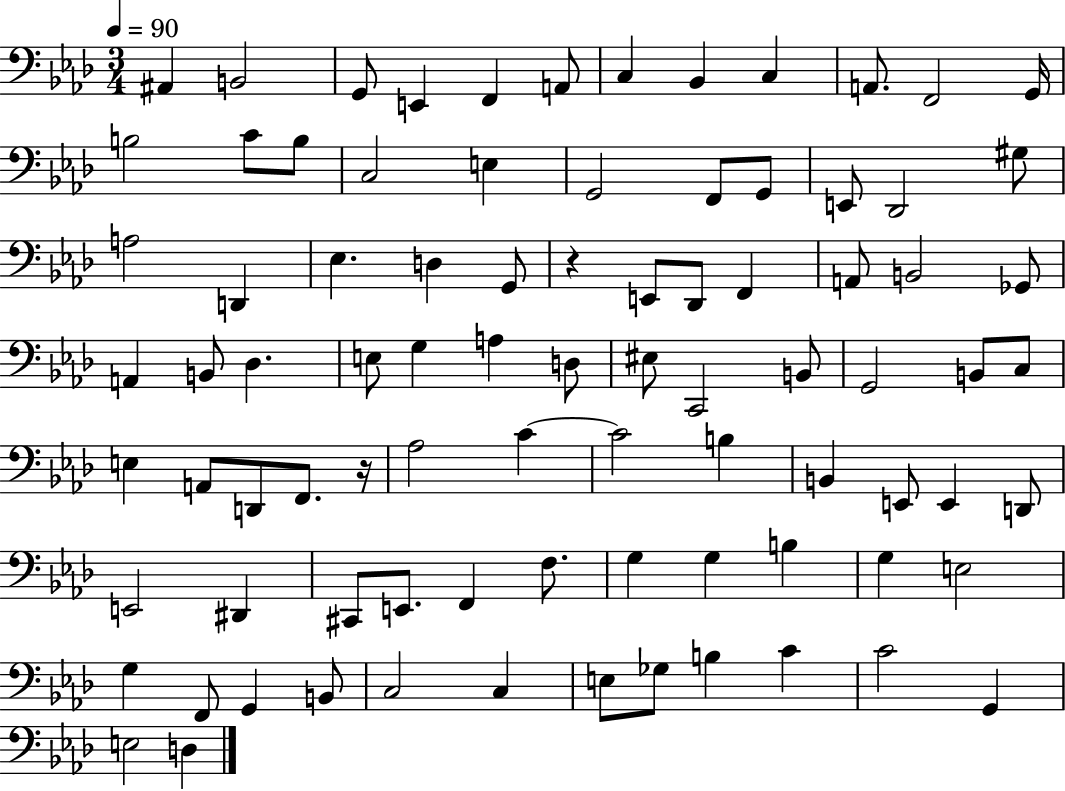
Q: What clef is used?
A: bass